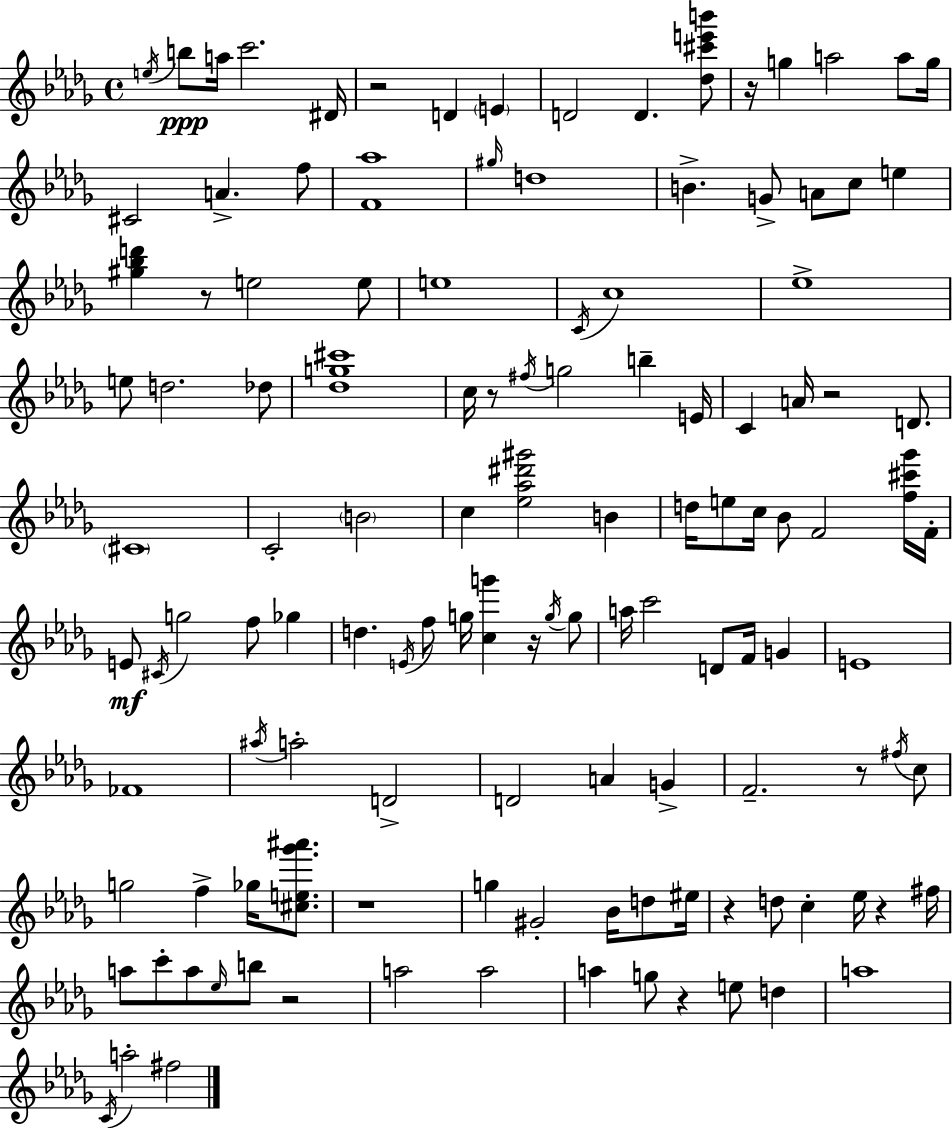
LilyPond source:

{
  \clef treble
  \time 4/4
  \defaultTimeSignature
  \key bes \minor
  \acciaccatura { e''16 }\ppp b''8 a''16 c'''2. dis'16 | r2 d'4 \parenthesize e'4 | d'2 d'4. <des'' cis''' e''' b'''>8 | r16 g''4 a''2 a''8 g''16 | \break cis'2 a'4.-> f''8 | <f' aes''>1 | \grace { gis''16 } d''1 | b'4.-> g'8-> a'8 c''8 e''4 | \break <gis'' bes'' d'''>4 r8 e''2 e''8 | e''1 | \acciaccatura { c'16 } c''1 | ees''1-> | \break e''8 d''2. des''8 | <des'' g'' cis'''>1 | c''16 r8 \acciaccatura { fis''16 } g''2 b''4-- e'16 | c'4 a'16 r2 d'8. | \break \parenthesize cis'1 | c'2-. \parenthesize b'2 | c''4 <ees'' aes'' dis''' gis'''>2 b'4 | d''16 e''8 c''16 bes'8 f'2 <f'' cis''' ges'''>16 f'16-. | \break e'8\mf \acciaccatura { cis'16 } g''2 f''8 ges''4 | d''4. \acciaccatura { e'16 } f''8 g''16 <c'' g'''>4 r16 \acciaccatura { g''16 } g''8 | a''16 c'''2 d'8 f'16 g'4 | e'1 | \break fes'1 | \acciaccatura { ais''16 } a''2-. d'2-> | d'2 a'4 g'4-> | f'2.-- r8 \acciaccatura { fis''16 } c''8 | \break g''2 f''4-> ges''16 <cis'' e'' ges''' ais'''>8. | r1 | g''4 gis'2-. bes'16 d''8 eis''16 | r4 d''8 c''4-. ees''16 r4 fis''16 | \break a''8 c'''8-. a''8 \grace { ees''16 } b''8 r2 | a''2 a''2 | a''4 g''8 r4 e''8 d''4 | a''1 | \break \acciaccatura { c'16 } a''2-. fis''2 | \bar "|."
}